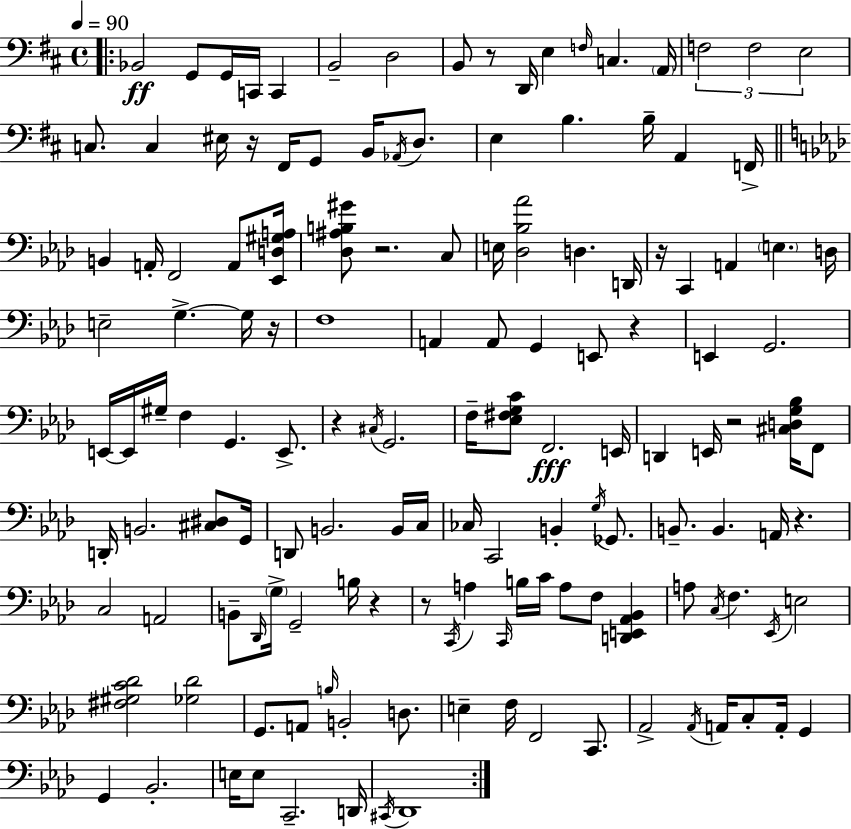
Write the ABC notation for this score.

X:1
T:
M:C
L:1/8
Q:1/4=90
K:D clef=bass
|: !ff!_B,,4 G,, G,,/2 =C,,/2 =C,,2 | !tenuto!B,,4 D,4 | B,, z D,,/2 E,2 {=F,/2} =C,3 A,,/2 | (3=F,4 =F,4 E,4 |
=C,3/2 =C,2 ^E,/2 z/2 F,,/2 G,, B,,/2 {/_A,,/2} D,3/2 | E,2 B,3 !tenuto!B,/2 A,,2 !accent!=F,,/2 ||
K:Ab clef=bass
=B,,2 .=A,,/2 F,,4 =A,, [E,,=D,^G,=A,]/2 | [D,^A,=B,^G] z6 C, | =E,/2 [D,B,A]4 =D,3 =D,,/2 | z/2 C,,2 =A,,2 =E,3 =D,/2 |
!tenuto!=E,4 !accent!G,3- G,/2 z/2 | F,8 | =A,,2 =A,, G,,2 =E,, z2 | =E,,2 G,,6 |
=E,,/2- =E,,/2 !tenuto!^G,/2 F,2 =G,,3 !accent!=E,,3/2 | z2 {/^C,/2} G,,6 | !tenuto!F,/2 [E,^F,G,C] !fff!=F,,6 =E,,/2 | =D,,2 =E,,/2 z4 [^C,=D,G,B,]/2 F,, |
.=D,,/2 =B,,6 [^C,^D,] G,,/2 | =D,, =B,,6 =B,,/2 C,/2 | _C,/2 =C,,4 .=B,,2 {/G,/2} _G,,3/2 | !tenuto!=B,,3/2 =B,,3 =A,,/2 z3 |
C,4 =A,,4 | !tenuto!=B,, {D,,/2} !accent!G,/2 !tenuto!G,,4 =B,/2 z2 | z {/C,,/2} =A,2 {C,,/2} =B,/2 C/2 =A, F, [=D,,=E,,_A,,_B,,]2 | =A, {/C,/2} F,3 {/E,,/2} =E,4 |
[^F,^G,CD]4 [_G,D]4 | G,,3/2 =A,, {=B,/2} .=B,,4 =D,3/2 | !tenuto!=E,2 F,/2 F,,4 C,,3/2 | !accent!A,,4 {/A,,/2} =A,,/2 .C, .=A,,/2 G,,2 |
G,,2 .B,,6 | =E,/2 =E, !tenuto!C,,6 =D,,/2 | {/^C,,/2} D,,8 :|